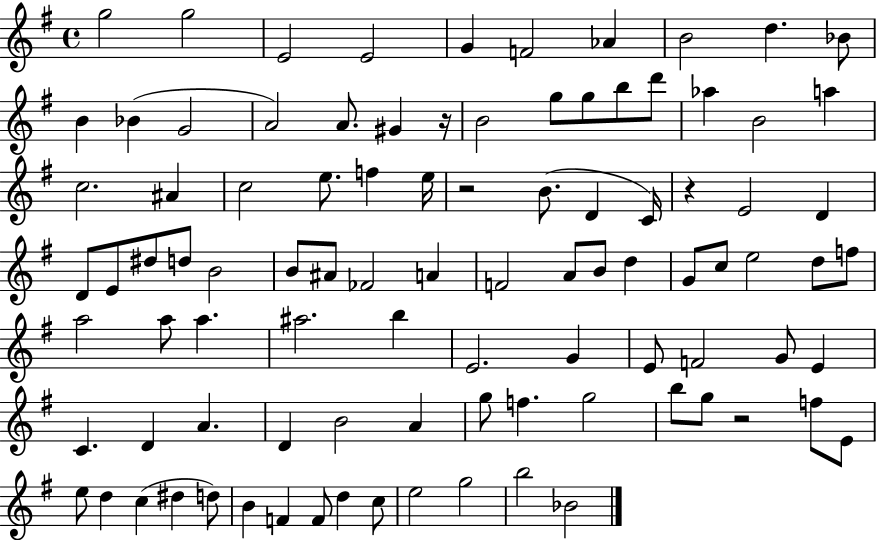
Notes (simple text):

G5/h G5/h E4/h E4/h G4/q F4/h Ab4/q B4/h D5/q. Bb4/e B4/q Bb4/q G4/h A4/h A4/e. G#4/q R/s B4/h G5/e G5/e B5/e D6/e Ab5/q B4/h A5/q C5/h. A#4/q C5/h E5/e. F5/q E5/s R/h B4/e. D4/q C4/s R/q E4/h D4/q D4/e E4/e D#5/e D5/e B4/h B4/e A#4/e Fb4/h A4/q F4/h A4/e B4/e D5/q G4/e C5/e E5/h D5/e F5/e A5/h A5/e A5/q. A#5/h. B5/q E4/h. G4/q E4/e F4/h G4/e E4/q C4/q. D4/q A4/q. D4/q B4/h A4/q G5/e F5/q. G5/h B5/e G5/e R/h F5/e E4/e E5/e D5/q C5/q D#5/q D5/e B4/q F4/q F4/e D5/q C5/e E5/h G5/h B5/h Bb4/h